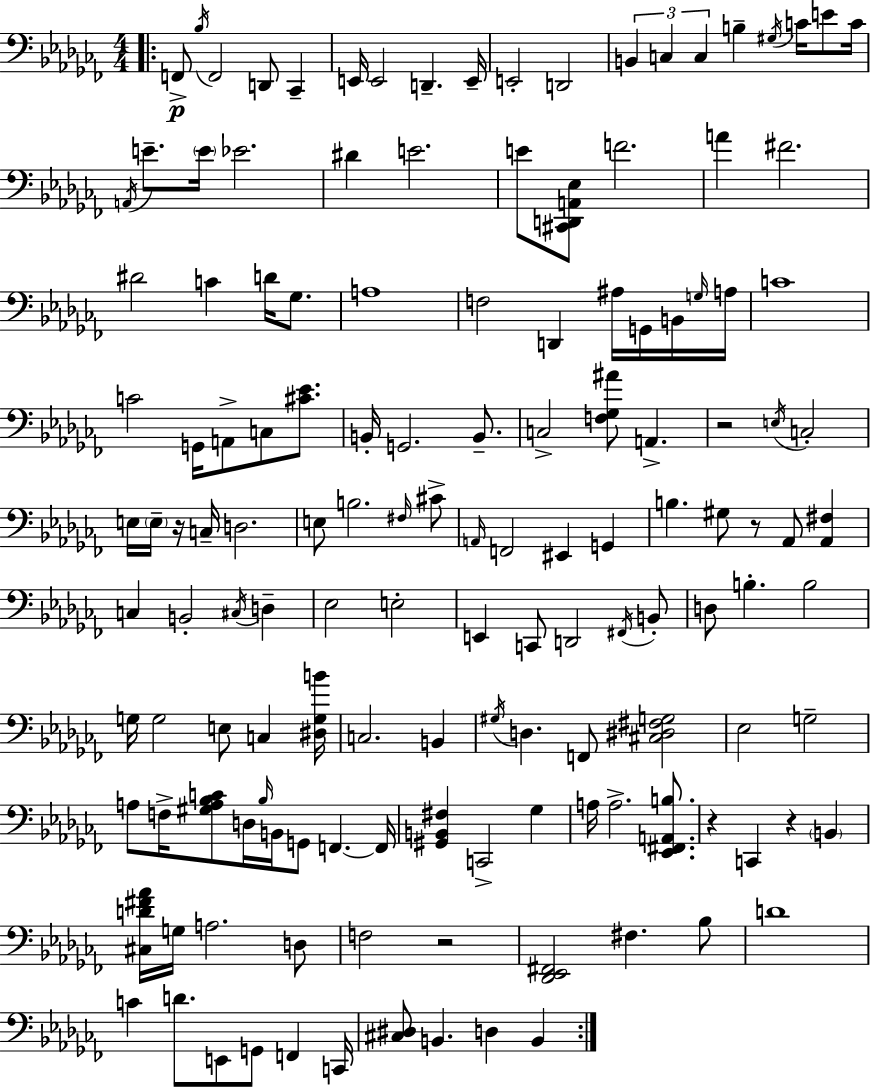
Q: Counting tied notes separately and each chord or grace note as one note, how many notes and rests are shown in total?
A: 141